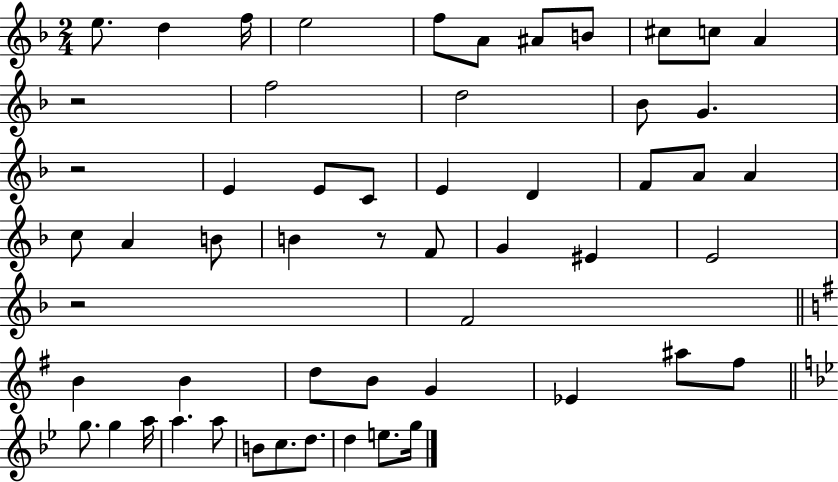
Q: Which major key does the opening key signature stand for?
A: F major